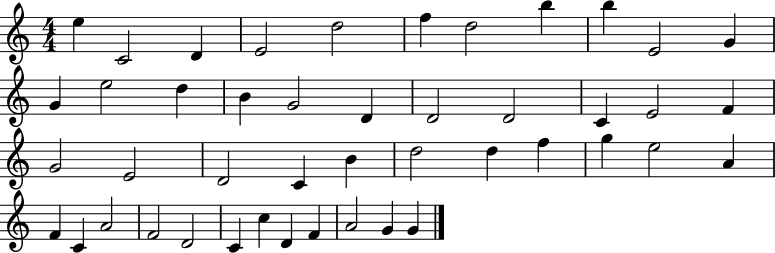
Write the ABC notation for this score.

X:1
T:
M:4/4
L:1/8
K:C
e2 C4 D2 | E4 d4 | f2 d4 b2 | b2 E4 G2 |
G2 e4 d2 | B2 G4 D2 | D4 D4 | C2 E4 F2 |
G4 E4 | D4 C2 B2 | d4 d2 f2 | g2 e4 A2 |
F2 C2 A4 | F4 D4 | C2 c2 D2 F2 | A4 G2 G2 |]